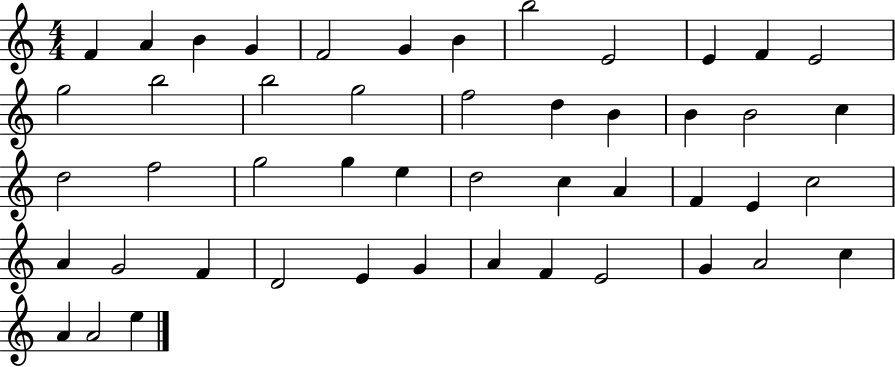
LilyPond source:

{
  \clef treble
  \numericTimeSignature
  \time 4/4
  \key c \major
  f'4 a'4 b'4 g'4 | f'2 g'4 b'4 | b''2 e'2 | e'4 f'4 e'2 | \break g''2 b''2 | b''2 g''2 | f''2 d''4 b'4 | b'4 b'2 c''4 | \break d''2 f''2 | g''2 g''4 e''4 | d''2 c''4 a'4 | f'4 e'4 c''2 | \break a'4 g'2 f'4 | d'2 e'4 g'4 | a'4 f'4 e'2 | g'4 a'2 c''4 | \break a'4 a'2 e''4 | \bar "|."
}